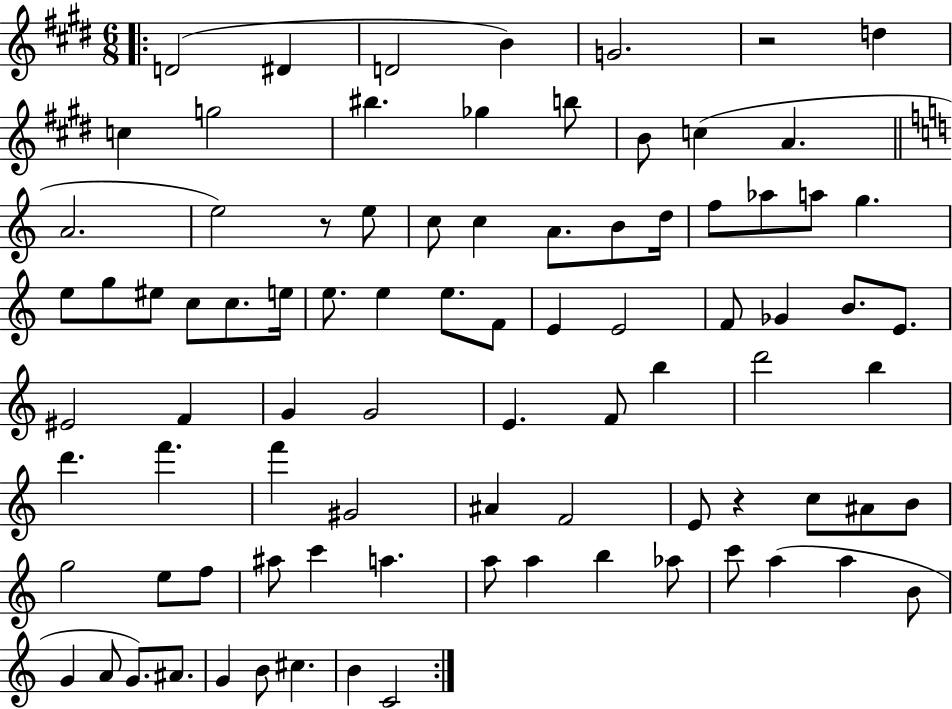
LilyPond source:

{
  \clef treble
  \numericTimeSignature
  \time 6/8
  \key e \major
  \repeat volta 2 { \bar ".|:" d'2( dis'4 | d'2 b'4) | g'2. | r2 d''4 | \break c''4 g''2 | bis''4. ges''4 b''8 | b'8 c''4( a'4. | \bar "||" \break \key c \major a'2. | e''2) r8 e''8 | c''8 c''4 a'8. b'8 d''16 | f''8 aes''8 a''8 g''4. | \break e''8 g''8 eis''8 c''8 c''8. e''16 | e''8. e''4 e''8. f'8 | e'4 e'2 | f'8 ges'4 b'8. e'8. | \break eis'2 f'4 | g'4 g'2 | e'4. f'8 b''4 | d'''2 b''4 | \break d'''4. f'''4. | f'''4 gis'2 | ais'4 f'2 | e'8 r4 c''8 ais'8 b'8 | \break g''2 e''8 f''8 | ais''8 c'''4 a''4. | a''8 a''4 b''4 aes''8 | c'''8 a''4( a''4 b'8 | \break g'4 a'8 g'8.) ais'8. | g'4 b'8 cis''4. | b'4 c'2 | }
}